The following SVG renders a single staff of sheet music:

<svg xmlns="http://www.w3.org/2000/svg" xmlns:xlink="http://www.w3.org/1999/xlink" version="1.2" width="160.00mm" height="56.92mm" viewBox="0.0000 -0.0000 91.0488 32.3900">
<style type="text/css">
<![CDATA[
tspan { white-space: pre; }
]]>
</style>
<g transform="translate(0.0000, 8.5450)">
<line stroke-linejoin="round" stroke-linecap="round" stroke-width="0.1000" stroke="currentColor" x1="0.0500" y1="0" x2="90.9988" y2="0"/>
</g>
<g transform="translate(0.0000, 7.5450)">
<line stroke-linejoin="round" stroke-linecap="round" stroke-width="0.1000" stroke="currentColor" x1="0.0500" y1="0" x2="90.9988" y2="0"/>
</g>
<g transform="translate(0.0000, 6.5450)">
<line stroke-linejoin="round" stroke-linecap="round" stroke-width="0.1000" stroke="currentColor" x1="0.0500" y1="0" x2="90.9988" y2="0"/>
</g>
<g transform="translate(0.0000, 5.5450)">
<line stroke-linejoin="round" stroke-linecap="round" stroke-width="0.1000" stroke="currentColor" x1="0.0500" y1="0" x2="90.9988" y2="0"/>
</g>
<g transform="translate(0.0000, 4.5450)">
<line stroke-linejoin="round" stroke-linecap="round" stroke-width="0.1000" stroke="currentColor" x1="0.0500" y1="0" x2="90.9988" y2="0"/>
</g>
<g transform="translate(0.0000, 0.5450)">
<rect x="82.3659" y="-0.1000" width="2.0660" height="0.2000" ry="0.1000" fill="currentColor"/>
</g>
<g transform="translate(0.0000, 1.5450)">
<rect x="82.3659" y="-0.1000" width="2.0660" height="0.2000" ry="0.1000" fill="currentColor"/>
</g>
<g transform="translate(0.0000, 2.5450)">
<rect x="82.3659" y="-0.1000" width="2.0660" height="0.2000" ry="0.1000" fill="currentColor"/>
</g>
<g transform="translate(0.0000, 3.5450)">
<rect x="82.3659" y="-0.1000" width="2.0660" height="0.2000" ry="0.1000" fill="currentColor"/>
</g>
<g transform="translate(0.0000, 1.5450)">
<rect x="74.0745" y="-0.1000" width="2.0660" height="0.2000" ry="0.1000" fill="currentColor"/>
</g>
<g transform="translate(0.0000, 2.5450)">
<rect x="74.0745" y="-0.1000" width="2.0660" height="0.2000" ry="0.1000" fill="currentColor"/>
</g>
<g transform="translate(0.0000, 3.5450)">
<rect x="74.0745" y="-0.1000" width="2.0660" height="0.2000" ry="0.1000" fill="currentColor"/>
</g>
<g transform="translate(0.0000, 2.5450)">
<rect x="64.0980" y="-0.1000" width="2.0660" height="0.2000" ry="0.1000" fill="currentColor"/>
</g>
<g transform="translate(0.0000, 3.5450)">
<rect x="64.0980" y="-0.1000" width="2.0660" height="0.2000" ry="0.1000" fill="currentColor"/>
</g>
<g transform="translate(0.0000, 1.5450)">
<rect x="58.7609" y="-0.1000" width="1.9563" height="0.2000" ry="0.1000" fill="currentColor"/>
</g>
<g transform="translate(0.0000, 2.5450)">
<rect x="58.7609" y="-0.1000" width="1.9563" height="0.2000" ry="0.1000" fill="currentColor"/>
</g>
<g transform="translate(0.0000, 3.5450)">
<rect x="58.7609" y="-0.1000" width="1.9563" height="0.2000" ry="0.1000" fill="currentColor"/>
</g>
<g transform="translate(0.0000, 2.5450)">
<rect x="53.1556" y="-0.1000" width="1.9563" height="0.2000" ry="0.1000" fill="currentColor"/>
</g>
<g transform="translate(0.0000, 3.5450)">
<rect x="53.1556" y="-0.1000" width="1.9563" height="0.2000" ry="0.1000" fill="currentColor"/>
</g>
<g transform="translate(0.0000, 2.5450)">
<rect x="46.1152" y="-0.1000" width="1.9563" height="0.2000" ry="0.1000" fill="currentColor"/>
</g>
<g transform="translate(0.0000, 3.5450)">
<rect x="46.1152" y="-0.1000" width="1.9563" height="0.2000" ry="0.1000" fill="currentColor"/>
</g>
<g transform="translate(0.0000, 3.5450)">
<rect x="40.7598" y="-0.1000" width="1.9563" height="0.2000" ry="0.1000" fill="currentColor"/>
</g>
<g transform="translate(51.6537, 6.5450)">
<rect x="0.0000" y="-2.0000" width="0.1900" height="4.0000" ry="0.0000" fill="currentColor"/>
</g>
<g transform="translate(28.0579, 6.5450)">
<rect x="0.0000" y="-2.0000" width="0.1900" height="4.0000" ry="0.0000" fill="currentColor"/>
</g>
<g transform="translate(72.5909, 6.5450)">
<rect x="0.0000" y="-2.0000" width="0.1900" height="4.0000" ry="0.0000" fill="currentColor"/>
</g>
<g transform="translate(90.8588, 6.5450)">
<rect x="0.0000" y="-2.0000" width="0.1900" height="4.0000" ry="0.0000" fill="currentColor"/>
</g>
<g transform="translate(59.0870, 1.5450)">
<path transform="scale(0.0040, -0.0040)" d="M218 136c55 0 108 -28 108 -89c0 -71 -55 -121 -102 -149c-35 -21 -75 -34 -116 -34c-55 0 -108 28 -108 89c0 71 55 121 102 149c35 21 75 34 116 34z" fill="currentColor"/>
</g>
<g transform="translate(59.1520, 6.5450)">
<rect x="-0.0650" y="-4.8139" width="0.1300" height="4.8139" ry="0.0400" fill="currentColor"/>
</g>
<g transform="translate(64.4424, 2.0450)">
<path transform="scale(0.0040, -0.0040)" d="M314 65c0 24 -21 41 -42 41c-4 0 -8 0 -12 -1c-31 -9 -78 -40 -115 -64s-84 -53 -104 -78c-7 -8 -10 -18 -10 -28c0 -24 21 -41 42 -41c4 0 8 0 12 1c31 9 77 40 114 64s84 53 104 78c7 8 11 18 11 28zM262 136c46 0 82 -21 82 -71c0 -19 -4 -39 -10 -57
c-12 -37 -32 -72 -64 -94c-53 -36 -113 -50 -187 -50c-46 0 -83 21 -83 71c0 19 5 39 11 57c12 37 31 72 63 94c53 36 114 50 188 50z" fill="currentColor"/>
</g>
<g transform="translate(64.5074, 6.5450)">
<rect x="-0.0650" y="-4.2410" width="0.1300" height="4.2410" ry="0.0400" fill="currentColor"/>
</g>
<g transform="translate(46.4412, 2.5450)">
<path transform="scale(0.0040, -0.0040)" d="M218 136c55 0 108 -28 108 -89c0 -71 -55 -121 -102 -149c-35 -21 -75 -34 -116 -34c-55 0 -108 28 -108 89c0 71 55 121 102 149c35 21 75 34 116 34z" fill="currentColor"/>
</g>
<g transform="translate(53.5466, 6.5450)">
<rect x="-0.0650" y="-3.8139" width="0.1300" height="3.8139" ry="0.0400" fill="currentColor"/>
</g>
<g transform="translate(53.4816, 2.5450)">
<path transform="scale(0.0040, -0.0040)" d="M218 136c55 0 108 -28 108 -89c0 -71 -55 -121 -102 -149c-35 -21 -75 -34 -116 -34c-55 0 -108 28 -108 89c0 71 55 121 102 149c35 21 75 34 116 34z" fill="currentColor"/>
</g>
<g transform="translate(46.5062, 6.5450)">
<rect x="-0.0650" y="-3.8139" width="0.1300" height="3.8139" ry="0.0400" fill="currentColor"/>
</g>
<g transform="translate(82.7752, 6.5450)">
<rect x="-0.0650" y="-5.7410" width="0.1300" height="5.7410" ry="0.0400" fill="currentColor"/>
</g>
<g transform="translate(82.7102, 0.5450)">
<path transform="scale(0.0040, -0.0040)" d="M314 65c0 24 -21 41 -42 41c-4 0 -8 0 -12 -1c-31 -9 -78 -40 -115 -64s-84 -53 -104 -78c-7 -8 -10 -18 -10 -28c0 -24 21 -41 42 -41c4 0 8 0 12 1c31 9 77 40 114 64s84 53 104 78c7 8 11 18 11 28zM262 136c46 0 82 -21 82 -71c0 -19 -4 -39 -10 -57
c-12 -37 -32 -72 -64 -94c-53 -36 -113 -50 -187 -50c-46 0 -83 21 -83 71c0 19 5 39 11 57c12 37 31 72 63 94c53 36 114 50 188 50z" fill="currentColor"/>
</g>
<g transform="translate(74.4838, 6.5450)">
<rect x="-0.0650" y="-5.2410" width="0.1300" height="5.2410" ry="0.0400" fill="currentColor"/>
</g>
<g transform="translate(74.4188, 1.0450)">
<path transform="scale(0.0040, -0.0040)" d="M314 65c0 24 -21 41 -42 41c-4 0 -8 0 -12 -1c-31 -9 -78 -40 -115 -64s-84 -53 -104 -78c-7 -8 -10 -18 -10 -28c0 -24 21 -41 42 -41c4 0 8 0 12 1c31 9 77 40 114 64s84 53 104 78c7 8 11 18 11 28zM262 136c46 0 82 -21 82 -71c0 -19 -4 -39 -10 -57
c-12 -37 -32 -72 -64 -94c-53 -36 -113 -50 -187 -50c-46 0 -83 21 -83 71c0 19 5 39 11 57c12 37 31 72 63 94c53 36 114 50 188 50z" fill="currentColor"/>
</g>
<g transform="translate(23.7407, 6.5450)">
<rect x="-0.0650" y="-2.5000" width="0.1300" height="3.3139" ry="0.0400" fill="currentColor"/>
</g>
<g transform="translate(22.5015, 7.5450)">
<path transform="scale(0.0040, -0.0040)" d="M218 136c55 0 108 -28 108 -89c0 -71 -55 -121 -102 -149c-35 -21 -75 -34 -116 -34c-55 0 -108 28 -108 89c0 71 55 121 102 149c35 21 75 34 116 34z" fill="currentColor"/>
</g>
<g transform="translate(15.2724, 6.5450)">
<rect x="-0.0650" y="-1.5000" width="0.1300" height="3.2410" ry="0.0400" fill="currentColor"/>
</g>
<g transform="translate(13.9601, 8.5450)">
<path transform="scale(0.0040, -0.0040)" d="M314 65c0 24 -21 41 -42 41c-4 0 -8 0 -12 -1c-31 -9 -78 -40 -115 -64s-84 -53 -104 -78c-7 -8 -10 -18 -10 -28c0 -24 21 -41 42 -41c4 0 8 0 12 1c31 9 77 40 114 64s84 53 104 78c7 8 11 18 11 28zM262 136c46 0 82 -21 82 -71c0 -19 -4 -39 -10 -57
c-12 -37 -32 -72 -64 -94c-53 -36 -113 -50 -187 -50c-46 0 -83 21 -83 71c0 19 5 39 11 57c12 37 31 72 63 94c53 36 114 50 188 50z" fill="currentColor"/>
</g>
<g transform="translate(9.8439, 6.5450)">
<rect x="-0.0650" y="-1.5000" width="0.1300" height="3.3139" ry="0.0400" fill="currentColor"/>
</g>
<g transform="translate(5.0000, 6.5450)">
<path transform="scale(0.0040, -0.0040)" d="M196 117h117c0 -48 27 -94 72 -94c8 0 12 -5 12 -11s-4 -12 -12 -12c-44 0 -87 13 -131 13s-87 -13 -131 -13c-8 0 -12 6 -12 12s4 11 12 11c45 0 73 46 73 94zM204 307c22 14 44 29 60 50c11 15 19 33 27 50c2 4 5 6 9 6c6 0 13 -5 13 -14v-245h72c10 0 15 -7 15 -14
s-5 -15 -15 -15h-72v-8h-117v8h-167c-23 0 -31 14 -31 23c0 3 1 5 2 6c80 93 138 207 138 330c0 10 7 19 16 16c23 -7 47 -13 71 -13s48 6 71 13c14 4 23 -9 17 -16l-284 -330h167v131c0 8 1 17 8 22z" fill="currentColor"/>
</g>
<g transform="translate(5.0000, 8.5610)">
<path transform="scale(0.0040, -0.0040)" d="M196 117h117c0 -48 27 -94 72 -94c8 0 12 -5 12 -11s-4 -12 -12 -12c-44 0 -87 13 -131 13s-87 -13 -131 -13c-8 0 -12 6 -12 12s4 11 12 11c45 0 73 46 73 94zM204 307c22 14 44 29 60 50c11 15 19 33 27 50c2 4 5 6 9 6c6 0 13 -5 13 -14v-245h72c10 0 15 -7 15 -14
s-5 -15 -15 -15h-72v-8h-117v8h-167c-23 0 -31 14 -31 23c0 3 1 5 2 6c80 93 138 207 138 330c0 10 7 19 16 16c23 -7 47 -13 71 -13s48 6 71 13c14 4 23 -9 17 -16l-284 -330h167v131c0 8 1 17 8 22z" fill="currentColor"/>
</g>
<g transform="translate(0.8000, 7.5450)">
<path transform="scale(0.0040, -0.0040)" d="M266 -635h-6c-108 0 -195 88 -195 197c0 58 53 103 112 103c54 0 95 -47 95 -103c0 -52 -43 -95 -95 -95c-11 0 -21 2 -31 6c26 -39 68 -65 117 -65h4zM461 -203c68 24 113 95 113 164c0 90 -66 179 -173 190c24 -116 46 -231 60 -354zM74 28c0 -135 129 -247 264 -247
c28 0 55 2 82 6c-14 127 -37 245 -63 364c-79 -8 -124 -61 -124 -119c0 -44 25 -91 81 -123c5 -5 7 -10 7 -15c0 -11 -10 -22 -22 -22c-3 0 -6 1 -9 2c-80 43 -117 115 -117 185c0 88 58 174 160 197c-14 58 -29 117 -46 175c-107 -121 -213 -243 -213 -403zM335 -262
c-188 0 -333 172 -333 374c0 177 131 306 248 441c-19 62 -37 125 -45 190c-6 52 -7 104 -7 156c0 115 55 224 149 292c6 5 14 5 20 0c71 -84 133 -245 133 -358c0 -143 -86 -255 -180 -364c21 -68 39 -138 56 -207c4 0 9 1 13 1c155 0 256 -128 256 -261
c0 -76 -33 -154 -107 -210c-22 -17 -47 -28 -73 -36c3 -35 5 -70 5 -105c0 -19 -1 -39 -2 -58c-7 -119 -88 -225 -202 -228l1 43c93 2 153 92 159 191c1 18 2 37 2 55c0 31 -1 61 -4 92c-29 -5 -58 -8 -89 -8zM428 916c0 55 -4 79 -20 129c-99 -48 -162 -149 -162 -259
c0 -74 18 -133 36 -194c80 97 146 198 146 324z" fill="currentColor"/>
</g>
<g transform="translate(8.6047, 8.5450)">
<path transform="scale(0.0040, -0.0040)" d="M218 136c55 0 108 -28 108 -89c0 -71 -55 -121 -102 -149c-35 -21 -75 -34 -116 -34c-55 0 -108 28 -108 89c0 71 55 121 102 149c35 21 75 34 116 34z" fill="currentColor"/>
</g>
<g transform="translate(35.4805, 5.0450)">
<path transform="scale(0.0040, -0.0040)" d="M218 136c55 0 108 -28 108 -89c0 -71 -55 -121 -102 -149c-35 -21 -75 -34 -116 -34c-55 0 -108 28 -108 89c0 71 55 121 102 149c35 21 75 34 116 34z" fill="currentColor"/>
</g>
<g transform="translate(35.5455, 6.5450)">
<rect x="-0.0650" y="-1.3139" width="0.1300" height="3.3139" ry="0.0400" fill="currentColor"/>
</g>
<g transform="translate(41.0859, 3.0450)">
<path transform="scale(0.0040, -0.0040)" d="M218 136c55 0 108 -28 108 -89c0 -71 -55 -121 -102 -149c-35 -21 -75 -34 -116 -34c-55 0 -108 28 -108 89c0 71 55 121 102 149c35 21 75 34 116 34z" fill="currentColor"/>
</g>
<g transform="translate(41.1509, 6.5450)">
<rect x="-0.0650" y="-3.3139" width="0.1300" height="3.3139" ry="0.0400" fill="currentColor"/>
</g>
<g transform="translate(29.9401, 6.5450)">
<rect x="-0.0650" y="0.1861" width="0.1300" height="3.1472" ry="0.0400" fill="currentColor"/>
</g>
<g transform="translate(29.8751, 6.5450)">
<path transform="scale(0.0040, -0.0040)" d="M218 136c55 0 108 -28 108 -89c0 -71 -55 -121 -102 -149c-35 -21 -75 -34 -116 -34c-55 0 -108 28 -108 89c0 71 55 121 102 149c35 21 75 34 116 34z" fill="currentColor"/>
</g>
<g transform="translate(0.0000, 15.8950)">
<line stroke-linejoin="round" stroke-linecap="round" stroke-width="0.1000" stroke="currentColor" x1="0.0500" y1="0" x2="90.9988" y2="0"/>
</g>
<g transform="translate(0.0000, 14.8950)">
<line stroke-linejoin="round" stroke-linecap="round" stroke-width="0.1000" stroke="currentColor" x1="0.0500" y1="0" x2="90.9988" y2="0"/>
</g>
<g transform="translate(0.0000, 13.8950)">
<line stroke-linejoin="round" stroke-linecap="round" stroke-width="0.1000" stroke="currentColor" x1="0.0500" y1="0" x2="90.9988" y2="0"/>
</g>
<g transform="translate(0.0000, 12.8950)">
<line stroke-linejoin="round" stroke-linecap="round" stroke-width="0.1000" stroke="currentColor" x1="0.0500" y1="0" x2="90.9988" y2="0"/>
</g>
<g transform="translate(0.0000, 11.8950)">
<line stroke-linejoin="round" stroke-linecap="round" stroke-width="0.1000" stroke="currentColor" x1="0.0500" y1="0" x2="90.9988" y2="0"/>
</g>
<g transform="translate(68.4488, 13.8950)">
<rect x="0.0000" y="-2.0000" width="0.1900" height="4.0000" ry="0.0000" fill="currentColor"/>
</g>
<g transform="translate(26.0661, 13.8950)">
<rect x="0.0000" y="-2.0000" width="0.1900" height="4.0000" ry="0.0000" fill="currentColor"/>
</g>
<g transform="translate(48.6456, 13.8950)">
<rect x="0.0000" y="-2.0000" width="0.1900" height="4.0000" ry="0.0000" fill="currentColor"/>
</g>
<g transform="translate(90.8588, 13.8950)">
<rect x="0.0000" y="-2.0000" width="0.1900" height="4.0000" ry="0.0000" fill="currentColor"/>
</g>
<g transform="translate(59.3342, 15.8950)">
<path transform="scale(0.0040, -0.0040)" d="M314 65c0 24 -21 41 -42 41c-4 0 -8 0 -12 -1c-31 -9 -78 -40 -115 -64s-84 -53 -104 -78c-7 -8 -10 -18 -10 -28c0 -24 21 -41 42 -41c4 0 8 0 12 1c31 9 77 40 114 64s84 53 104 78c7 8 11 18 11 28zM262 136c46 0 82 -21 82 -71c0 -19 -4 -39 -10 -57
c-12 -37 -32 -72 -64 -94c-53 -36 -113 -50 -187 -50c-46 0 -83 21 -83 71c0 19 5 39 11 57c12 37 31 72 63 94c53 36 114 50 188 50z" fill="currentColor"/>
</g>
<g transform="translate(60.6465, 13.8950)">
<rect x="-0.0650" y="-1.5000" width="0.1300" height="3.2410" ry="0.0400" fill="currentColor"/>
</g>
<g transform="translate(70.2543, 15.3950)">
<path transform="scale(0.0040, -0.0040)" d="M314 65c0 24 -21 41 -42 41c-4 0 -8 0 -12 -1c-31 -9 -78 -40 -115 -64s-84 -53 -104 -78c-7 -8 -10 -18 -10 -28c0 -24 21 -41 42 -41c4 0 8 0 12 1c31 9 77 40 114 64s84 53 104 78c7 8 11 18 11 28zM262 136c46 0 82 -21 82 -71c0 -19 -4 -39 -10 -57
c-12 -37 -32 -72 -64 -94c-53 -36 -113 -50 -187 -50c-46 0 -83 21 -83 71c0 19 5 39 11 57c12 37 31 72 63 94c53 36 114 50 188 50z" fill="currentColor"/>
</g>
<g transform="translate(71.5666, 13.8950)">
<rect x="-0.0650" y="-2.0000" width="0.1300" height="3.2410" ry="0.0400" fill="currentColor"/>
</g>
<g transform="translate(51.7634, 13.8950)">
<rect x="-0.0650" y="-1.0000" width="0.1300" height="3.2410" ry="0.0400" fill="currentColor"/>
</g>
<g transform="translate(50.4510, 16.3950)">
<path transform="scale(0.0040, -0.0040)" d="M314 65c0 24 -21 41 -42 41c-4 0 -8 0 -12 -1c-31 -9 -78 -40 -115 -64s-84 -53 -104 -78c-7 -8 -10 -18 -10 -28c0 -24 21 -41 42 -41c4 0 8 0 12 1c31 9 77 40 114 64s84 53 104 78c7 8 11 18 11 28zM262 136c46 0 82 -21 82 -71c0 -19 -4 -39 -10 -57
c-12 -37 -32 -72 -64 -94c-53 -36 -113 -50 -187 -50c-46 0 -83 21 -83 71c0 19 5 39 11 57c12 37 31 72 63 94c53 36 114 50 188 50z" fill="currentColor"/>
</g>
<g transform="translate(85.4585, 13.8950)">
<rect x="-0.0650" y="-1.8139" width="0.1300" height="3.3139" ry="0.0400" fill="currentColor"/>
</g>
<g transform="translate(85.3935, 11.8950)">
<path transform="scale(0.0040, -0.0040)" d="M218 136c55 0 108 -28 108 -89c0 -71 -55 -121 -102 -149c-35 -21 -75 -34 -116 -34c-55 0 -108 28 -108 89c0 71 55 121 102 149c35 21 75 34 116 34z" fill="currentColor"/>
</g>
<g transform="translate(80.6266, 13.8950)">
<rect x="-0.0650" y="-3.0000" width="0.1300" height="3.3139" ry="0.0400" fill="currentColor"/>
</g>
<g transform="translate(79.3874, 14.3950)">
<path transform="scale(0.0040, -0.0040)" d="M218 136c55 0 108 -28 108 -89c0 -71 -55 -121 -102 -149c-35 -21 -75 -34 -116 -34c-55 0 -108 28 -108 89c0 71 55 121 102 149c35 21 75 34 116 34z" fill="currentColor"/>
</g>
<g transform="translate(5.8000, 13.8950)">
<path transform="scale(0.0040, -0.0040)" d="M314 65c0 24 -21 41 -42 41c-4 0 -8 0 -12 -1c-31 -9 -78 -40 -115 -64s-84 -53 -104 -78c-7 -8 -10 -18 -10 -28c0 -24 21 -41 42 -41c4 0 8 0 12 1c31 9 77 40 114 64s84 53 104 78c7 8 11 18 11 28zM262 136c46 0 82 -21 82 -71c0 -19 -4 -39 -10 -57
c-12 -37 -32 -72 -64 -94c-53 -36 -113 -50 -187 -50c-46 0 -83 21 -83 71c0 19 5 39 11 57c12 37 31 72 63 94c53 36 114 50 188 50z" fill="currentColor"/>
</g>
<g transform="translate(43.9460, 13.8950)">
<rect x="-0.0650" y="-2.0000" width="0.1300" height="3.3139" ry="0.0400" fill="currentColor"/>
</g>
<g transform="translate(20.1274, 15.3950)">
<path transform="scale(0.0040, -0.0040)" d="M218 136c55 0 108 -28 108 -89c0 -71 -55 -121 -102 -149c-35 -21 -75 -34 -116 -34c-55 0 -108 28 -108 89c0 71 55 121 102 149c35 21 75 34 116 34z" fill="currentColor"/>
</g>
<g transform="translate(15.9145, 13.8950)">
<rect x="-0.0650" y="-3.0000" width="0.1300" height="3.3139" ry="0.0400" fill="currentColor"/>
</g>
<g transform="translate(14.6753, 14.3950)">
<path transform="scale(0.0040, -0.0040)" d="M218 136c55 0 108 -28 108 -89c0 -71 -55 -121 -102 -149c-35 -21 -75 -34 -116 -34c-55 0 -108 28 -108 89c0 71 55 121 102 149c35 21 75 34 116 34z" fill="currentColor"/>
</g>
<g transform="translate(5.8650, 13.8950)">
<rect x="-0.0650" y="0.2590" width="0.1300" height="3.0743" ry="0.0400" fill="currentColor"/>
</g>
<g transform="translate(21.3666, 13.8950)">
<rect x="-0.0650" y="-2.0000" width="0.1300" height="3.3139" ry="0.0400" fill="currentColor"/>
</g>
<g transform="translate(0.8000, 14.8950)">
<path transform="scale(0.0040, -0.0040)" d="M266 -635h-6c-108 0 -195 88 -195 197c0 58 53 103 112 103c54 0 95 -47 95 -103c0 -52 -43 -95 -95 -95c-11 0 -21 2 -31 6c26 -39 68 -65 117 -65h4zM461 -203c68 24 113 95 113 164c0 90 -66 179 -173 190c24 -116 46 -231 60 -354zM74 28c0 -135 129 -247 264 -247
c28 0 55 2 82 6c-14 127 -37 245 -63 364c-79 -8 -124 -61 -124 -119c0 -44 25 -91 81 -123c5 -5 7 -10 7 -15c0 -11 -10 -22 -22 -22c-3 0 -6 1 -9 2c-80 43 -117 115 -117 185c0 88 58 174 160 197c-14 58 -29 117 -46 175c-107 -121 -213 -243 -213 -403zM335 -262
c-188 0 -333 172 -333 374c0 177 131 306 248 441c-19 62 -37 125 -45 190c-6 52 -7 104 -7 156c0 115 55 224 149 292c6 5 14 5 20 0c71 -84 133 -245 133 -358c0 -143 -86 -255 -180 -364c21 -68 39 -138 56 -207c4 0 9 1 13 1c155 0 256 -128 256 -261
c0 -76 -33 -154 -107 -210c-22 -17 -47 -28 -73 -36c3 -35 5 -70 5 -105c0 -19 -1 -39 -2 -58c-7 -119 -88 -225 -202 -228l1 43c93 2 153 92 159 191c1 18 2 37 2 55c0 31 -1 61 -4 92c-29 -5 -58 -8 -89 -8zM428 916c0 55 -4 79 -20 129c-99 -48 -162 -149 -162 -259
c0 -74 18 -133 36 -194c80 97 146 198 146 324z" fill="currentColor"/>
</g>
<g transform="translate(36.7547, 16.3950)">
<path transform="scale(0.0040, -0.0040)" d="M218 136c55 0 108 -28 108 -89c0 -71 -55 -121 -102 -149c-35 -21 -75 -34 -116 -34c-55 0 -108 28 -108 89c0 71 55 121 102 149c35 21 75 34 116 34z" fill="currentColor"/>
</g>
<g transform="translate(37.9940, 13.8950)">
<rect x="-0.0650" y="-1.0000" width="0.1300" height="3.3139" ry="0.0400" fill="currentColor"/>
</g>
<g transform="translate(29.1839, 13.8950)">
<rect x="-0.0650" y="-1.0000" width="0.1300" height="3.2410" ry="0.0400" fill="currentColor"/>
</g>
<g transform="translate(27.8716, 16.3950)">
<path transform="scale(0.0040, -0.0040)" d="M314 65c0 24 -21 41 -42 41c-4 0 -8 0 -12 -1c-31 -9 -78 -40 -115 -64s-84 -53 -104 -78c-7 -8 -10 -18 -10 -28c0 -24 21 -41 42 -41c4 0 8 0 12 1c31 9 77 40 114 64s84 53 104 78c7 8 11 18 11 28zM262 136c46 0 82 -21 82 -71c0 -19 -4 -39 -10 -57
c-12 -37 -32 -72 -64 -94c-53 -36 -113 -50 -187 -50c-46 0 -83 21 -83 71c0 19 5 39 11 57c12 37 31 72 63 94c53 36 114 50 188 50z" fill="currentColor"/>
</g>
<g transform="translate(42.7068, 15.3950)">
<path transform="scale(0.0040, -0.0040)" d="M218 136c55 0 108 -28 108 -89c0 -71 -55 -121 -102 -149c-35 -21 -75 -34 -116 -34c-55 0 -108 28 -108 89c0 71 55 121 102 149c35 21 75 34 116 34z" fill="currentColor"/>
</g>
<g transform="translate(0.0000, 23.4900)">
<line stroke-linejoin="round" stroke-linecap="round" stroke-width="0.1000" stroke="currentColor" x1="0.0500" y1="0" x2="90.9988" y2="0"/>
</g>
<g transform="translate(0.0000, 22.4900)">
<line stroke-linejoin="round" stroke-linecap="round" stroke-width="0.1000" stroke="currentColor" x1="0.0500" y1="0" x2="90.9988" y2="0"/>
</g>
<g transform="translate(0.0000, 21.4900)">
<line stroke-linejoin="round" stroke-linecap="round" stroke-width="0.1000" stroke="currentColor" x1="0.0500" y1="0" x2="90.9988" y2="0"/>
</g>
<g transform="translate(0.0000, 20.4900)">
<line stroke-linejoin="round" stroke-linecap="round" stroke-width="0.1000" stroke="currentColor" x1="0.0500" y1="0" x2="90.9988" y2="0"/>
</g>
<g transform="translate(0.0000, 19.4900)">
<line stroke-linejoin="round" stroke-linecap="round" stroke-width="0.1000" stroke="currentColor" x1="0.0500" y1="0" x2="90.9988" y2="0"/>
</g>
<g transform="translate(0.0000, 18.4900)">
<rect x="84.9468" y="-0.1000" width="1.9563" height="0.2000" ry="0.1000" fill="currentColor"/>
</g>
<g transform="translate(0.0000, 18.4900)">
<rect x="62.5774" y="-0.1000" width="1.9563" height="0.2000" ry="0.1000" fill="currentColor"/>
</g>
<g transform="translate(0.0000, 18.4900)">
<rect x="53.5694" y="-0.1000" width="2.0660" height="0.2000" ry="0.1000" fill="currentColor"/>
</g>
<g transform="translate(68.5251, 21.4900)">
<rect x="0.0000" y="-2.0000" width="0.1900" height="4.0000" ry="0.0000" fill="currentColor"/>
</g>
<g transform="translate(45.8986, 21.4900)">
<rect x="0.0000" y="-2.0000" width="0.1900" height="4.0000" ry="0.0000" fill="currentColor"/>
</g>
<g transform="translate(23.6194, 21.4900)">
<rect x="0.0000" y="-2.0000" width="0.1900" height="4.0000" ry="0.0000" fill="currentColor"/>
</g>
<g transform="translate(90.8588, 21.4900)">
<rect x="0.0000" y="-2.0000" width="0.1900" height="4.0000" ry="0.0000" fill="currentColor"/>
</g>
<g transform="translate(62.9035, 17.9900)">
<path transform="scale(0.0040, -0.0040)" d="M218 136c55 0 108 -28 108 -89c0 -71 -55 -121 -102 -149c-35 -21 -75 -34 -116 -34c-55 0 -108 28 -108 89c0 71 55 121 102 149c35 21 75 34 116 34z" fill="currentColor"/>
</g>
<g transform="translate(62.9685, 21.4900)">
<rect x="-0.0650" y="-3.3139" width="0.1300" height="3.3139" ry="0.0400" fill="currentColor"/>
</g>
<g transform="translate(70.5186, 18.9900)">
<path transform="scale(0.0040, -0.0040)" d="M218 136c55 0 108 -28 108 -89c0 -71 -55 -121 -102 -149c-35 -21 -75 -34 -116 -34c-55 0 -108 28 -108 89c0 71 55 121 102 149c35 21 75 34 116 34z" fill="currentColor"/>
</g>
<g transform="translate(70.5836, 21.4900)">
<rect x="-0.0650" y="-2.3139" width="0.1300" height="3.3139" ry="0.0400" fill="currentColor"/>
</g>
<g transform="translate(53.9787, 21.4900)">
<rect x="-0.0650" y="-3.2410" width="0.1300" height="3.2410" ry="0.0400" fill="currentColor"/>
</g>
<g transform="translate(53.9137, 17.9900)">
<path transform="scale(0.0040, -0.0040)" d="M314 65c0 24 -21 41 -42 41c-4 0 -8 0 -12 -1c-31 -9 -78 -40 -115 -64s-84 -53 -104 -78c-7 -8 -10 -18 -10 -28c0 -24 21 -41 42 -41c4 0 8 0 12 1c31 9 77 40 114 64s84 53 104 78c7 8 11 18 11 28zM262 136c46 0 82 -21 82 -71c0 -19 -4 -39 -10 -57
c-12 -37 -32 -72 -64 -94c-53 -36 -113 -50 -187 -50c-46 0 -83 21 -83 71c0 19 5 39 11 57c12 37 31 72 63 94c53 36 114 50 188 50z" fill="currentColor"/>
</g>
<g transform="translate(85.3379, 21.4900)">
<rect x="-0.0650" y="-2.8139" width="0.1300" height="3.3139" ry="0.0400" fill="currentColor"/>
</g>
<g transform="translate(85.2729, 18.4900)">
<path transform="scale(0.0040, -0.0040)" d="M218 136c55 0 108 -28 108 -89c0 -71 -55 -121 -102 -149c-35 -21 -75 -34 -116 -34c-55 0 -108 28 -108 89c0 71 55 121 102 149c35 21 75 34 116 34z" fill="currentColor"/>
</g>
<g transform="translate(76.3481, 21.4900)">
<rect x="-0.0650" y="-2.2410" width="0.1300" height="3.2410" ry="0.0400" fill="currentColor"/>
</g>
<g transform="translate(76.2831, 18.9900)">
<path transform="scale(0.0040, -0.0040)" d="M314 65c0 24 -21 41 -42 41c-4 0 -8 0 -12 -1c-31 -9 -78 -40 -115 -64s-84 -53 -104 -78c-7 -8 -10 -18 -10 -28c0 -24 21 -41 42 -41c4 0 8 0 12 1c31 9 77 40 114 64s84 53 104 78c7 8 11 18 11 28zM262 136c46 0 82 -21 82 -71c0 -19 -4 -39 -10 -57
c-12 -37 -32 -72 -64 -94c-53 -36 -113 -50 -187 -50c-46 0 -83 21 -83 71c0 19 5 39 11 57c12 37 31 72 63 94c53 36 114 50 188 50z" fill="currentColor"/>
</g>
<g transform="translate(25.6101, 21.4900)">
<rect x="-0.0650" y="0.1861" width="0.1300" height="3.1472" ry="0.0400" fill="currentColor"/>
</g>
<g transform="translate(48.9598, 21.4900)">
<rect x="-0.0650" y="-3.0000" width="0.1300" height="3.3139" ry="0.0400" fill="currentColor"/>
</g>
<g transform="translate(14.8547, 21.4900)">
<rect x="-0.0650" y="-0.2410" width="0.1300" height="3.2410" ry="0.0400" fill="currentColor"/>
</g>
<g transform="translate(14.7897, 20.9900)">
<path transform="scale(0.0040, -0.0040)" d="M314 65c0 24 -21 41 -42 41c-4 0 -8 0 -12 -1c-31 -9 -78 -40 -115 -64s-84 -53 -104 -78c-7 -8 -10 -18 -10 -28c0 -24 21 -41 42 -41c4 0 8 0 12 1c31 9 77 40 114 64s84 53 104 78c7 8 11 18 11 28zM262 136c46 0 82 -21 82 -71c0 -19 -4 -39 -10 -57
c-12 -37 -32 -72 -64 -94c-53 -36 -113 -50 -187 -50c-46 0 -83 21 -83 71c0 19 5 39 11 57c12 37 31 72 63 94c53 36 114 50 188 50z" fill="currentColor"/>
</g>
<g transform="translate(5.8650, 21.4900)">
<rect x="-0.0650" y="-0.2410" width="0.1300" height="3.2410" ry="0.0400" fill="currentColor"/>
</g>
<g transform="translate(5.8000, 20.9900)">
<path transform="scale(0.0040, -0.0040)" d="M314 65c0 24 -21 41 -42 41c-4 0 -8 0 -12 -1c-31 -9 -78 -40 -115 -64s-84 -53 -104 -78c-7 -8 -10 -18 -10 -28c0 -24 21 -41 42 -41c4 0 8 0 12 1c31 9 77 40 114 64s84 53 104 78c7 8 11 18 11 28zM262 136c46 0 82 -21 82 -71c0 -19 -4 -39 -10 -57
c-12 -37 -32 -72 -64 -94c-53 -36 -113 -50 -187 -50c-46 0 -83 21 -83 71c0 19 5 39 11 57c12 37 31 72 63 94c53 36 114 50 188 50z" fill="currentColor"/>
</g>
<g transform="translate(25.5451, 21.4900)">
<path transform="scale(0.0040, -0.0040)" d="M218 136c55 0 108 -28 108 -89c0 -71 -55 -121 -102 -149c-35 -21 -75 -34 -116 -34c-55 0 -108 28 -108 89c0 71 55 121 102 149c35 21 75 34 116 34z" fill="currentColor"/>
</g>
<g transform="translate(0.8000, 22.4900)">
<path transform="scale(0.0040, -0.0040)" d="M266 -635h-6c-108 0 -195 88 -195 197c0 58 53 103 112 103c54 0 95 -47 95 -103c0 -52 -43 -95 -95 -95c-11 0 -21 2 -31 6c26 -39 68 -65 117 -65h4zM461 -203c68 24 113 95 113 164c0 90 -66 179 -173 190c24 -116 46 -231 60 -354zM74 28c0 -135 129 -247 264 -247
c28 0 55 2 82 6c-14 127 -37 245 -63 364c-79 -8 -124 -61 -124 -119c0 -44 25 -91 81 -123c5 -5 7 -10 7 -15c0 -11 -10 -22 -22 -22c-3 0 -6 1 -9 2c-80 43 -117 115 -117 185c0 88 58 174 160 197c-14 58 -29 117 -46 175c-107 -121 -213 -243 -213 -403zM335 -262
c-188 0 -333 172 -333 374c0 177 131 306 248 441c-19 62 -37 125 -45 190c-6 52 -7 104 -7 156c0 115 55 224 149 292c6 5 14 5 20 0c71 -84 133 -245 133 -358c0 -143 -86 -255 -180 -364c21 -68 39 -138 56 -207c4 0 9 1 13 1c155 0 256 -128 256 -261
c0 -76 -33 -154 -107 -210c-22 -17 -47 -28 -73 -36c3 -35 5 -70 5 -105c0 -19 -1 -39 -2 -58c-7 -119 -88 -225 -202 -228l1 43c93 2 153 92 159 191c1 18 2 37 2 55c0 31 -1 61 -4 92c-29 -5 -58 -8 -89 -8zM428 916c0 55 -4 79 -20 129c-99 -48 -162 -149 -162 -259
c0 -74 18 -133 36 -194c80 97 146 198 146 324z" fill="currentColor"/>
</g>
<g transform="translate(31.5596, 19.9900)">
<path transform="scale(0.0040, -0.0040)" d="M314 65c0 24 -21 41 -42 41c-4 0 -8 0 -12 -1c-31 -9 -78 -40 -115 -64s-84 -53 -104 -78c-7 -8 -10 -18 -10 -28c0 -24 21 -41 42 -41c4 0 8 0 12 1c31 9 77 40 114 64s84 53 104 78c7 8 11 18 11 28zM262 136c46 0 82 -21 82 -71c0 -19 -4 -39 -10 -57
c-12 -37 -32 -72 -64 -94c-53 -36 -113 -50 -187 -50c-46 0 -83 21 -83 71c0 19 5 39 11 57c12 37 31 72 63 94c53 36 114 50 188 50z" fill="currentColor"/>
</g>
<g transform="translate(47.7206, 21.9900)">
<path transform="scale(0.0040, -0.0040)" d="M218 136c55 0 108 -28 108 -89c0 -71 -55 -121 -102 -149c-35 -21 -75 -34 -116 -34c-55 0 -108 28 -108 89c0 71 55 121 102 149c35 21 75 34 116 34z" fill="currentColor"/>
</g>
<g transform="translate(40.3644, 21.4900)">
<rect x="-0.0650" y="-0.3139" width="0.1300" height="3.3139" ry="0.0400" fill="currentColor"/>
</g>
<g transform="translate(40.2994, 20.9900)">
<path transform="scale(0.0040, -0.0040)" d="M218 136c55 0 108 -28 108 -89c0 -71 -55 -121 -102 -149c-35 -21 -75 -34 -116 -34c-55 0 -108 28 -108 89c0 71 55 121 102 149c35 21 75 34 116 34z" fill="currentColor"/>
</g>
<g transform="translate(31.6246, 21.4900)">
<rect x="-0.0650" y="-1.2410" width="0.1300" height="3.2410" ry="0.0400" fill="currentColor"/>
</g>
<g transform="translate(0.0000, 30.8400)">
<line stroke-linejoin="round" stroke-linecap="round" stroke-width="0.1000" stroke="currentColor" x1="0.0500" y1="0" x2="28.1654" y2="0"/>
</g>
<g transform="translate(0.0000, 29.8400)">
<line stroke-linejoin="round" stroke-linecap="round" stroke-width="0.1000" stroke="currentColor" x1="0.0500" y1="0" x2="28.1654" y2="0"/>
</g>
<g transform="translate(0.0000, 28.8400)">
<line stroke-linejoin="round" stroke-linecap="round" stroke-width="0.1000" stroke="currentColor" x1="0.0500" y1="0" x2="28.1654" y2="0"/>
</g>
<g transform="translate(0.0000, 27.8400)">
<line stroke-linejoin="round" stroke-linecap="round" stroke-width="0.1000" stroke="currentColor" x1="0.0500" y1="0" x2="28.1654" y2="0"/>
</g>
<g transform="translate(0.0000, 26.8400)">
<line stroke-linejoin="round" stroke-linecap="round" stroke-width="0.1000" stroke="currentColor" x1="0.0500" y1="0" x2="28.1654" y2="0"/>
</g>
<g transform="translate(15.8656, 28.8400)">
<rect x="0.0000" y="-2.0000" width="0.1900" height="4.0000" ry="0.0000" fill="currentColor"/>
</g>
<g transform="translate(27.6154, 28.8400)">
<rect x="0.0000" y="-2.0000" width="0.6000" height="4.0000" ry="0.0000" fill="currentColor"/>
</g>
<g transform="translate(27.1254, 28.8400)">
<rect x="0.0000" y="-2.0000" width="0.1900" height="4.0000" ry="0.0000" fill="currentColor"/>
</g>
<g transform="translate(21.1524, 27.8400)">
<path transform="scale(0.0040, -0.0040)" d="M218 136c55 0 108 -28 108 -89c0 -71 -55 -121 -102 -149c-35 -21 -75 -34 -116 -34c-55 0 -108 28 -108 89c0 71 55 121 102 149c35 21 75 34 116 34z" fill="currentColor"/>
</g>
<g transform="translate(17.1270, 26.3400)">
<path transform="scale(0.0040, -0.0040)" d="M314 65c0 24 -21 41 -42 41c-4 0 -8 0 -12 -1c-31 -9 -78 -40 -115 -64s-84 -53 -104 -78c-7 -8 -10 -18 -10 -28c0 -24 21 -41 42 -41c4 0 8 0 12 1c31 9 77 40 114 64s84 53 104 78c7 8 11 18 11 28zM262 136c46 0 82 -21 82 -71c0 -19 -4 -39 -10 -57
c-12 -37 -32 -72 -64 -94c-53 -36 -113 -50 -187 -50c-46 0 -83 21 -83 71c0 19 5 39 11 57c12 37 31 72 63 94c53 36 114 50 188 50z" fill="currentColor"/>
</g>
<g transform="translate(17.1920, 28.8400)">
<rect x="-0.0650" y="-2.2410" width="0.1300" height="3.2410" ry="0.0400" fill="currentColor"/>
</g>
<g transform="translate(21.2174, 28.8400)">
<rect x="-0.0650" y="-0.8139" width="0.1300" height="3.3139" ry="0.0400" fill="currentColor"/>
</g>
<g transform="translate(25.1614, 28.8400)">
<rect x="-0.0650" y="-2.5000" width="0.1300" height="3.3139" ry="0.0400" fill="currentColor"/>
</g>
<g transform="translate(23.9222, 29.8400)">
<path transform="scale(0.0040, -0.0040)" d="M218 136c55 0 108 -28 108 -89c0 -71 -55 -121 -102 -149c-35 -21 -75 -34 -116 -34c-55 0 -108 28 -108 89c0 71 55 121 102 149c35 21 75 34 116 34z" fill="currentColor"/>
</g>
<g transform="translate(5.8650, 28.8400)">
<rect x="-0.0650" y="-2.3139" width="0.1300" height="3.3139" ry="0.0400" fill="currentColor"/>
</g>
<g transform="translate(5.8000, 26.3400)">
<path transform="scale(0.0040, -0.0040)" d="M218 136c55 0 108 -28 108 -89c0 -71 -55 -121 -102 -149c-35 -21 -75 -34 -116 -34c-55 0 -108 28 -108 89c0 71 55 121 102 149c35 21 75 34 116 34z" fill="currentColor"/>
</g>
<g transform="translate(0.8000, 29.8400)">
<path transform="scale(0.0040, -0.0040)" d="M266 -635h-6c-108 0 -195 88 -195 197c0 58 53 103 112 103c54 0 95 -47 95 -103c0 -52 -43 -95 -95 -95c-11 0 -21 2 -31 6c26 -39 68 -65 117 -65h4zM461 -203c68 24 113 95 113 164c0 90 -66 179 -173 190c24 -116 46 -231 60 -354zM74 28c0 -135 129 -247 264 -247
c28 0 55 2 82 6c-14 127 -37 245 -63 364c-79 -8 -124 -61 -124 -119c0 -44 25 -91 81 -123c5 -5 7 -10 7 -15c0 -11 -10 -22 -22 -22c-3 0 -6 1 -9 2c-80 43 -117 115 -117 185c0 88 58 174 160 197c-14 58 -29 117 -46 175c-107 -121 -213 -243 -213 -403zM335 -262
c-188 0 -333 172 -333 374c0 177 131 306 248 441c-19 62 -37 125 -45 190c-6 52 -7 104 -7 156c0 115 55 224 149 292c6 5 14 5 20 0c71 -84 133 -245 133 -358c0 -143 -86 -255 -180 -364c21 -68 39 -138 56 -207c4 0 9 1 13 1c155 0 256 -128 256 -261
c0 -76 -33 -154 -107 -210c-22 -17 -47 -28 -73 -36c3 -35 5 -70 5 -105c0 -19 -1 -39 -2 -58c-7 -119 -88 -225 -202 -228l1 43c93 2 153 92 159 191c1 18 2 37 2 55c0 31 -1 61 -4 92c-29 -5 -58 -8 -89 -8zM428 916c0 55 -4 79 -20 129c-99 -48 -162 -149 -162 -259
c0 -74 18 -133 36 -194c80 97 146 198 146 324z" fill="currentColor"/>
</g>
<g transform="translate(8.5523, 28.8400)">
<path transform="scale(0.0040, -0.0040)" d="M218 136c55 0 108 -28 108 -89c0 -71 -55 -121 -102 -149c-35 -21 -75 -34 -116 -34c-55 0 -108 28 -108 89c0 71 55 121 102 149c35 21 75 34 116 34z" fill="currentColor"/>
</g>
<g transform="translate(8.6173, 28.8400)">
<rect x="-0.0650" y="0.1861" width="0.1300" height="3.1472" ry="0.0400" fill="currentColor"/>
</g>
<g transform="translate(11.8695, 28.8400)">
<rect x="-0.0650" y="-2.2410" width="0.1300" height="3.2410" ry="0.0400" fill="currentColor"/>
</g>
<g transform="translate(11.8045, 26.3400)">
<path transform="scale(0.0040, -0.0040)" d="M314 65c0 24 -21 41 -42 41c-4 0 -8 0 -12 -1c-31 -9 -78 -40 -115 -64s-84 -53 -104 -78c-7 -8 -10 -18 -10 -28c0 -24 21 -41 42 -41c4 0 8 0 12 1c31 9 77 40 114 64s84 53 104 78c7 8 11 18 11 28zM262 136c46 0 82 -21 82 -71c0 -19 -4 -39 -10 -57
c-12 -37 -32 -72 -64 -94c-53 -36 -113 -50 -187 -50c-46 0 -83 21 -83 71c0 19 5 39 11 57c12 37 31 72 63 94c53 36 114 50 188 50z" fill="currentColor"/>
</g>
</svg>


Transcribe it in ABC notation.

X:1
T:
M:4/4
L:1/8
K:C
E2 E4 G2 | B2 e2 b2 c'2 | c'2 e'2 d'4 | f'4 g'4 |
B4 A2 F2 | D4 D2 F2 | D4 E4 | F4 A2 f2 |
c4 c4 | B2 e4 c2 | A2 b4 b2 | g2 g4 a2 |
g2 B2 g4 | g4 d2 G2 |]